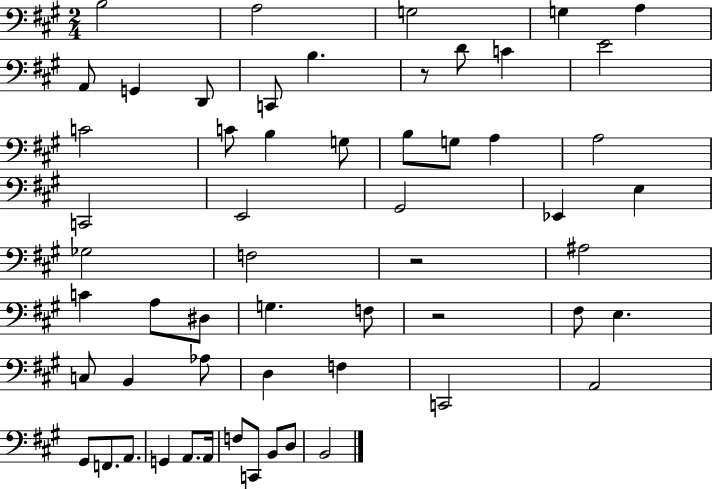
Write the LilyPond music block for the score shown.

{
  \clef bass
  \numericTimeSignature
  \time 2/4
  \key a \major
  b2 | a2 | g2 | g4 a4 | \break a,8 g,4 d,8 | c,8 b4. | r8 d'8 c'4 | e'2 | \break c'2 | c'8 b4 g8 | b8 g8 a4 | a2 | \break c,2 | e,2 | gis,2 | ees,4 e4 | \break ges2 | f2 | r2 | ais2 | \break c'4 a8 dis8 | g4. f8 | r2 | fis8 e4. | \break c8 b,4 aes8 | d4 f4 | c,2 | a,2 | \break gis,8 f,8. a,8. | g,4 a,8. a,16 | f8 c,8 b,8 d8 | b,2 | \break \bar "|."
}